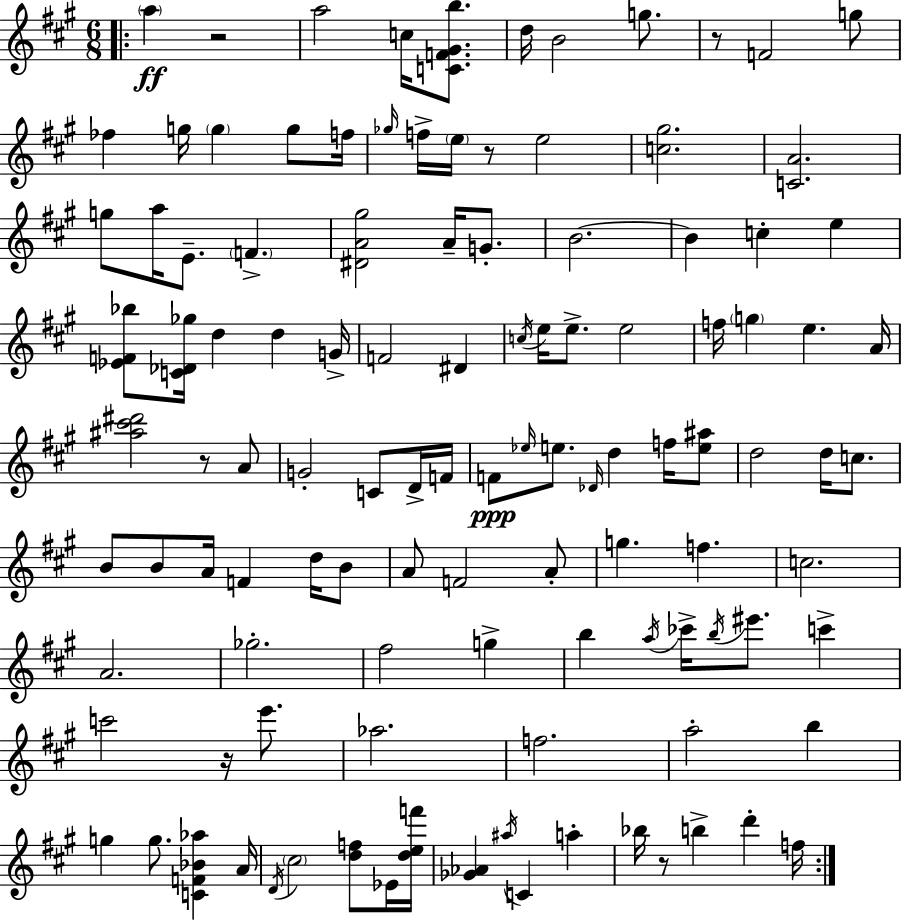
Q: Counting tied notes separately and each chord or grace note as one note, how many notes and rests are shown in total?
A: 113